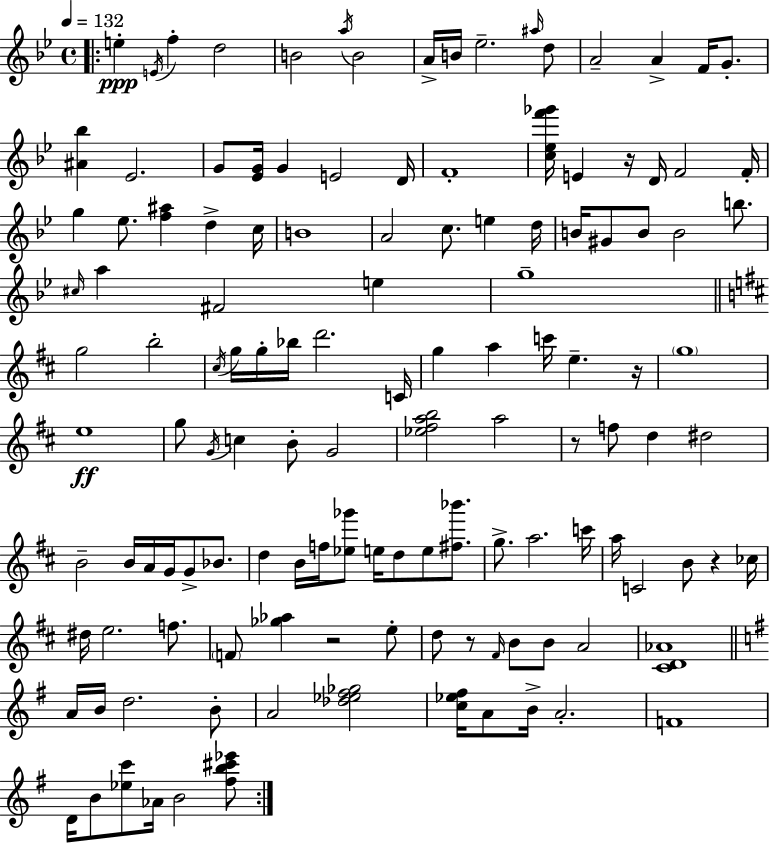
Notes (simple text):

E5/q {E4/s} F5/q D5/h B4/h {A5/s} B4/h A4/s B4/s Eb5/h. {A#5/s} D5/e A4/h A4/q F4/s G4/e. [A#4,Bb5]/q Eb4/h. G4/e [Eb4,G4]/s G4/q E4/h D4/s F4/w [C5,Eb5,F6,Gb6]/s E4/q R/s D4/s F4/h F4/s G5/q Eb5/e. [F5,A#5]/q D5/q C5/s B4/w A4/h C5/e. E5/q D5/s B4/s G#4/e B4/e B4/h B5/e. {C#5/s} A5/q F#4/h E5/q G5/w G5/h B5/h {C#5/s} G5/s G5/s Bb5/s D6/h. C4/s G5/q A5/q C6/s E5/q. R/s G5/w E5/w G5/e {G4/s} C5/q B4/e G4/h [Eb5,F#5,A5,B5]/h A5/h R/e F5/e D5/q D#5/h B4/h B4/s A4/s G4/s G4/e Bb4/e. D5/q B4/s F5/s [Eb5,Gb6]/e E5/s D5/e E5/e [F#5,Bb6]/e. G5/e. A5/h. C6/s A5/s C4/h B4/e R/q Cb5/s D#5/s E5/h. F5/e. F4/e [Gb5,Ab5]/q R/h E5/e D5/e R/e {F#4/s} B4/e B4/e A4/h [C#4,D4,Ab4]/w A4/s B4/s D5/h. B4/e A4/h [Db5,Eb5,F#5,Gb5]/h [C5,Eb5,F#5]/s A4/e B4/s A4/h. F4/w D4/s B4/e [Eb5,C6]/e Ab4/s B4/h [F#5,B5,C#6,Eb6]/e